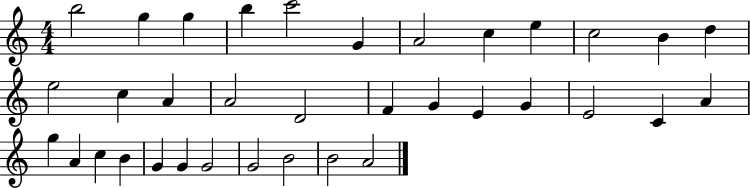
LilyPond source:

{
  \clef treble
  \numericTimeSignature
  \time 4/4
  \key c \major
  b''2 g''4 g''4 | b''4 c'''2 g'4 | a'2 c''4 e''4 | c''2 b'4 d''4 | \break e''2 c''4 a'4 | a'2 d'2 | f'4 g'4 e'4 g'4 | e'2 c'4 a'4 | \break g''4 a'4 c''4 b'4 | g'4 g'4 g'2 | g'2 b'2 | b'2 a'2 | \break \bar "|."
}